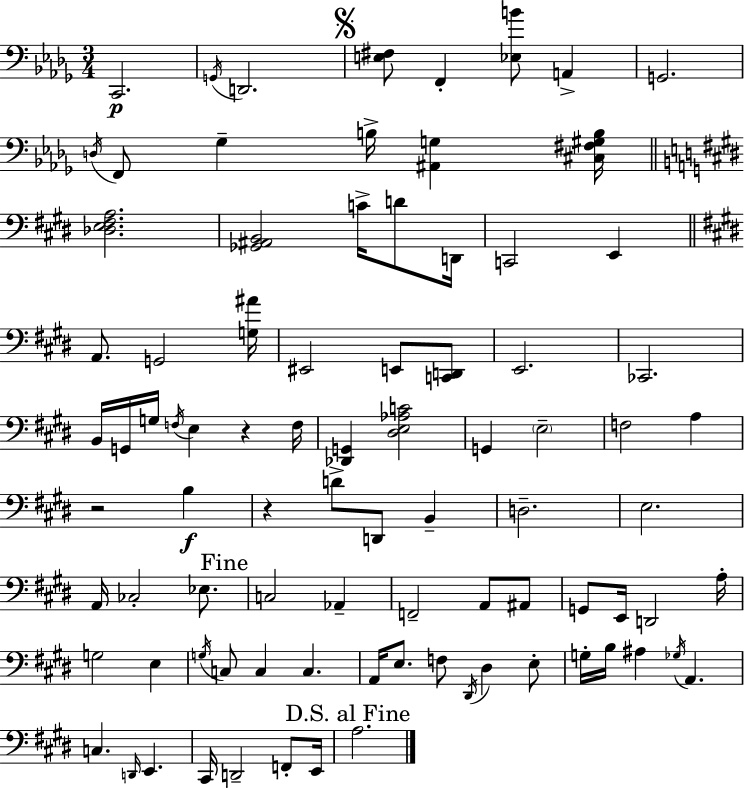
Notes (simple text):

C2/h. {G2/s} D2/h. [E3,F#3]/e F2/q [Eb3,B4]/e A2/q G2/h. {D3/s} F2/e Gb3/q B3/s [A#2,G3]/q [C#3,F#3,G#3,B3]/s [Db3,E3,F#3,A3]/h. [Gb2,A#2,B2]/h C4/s D4/e D2/s C2/h E2/q A2/e. G2/h [G3,A#4]/s E#2/h E2/e [C2,D2]/e E2/h. Cb2/h. B2/s G2/s G3/s {F3/s} E3/q R/q F3/s [Db2,G2]/q [D#3,E3,Ab3,C4]/h G2/q E3/h F3/h A3/q R/h B3/q R/q D4/e D2/e B2/q D3/h. E3/h. A2/s Cb3/h Eb3/e. C3/h Ab2/q F2/h A2/e A#2/e G2/e E2/s D2/h A3/s G3/h E3/q {G3/s} C3/e C3/q C3/q. A2/s E3/e. F3/e {D#2/s} D#3/q E3/e G3/s B3/s A#3/q {Gb3/s} A2/q. C3/q. {D2/s} E2/q. C#2/s D2/h F2/e E2/s A3/h.